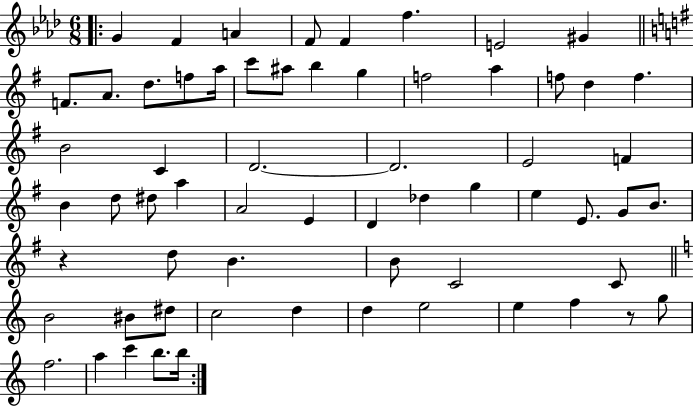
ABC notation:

X:1
T:
M:6/8
L:1/8
K:Ab
|: G2 F2 =A2 | F F2 f3 | =E4 ^G2 ||
K:Em
=F3/2 A3/2 d3/2 =f a/2 | c' ^a b2 g2 | =f4 a2 | =f d2 =f3 |
B4 C2 | D6- | D6 | E4 =F2 |
B2 d ^d a2 | A4 E2 | D2 _d2 g2 | e2 E3/2 G B3/2 |
z2 d B3 | B C4 C ||
K:C
B4 ^B ^d | c4 d2 | d2 e4 | e2 f2 z g |
f6 | a2 c'2 b3/2 b/2 :|